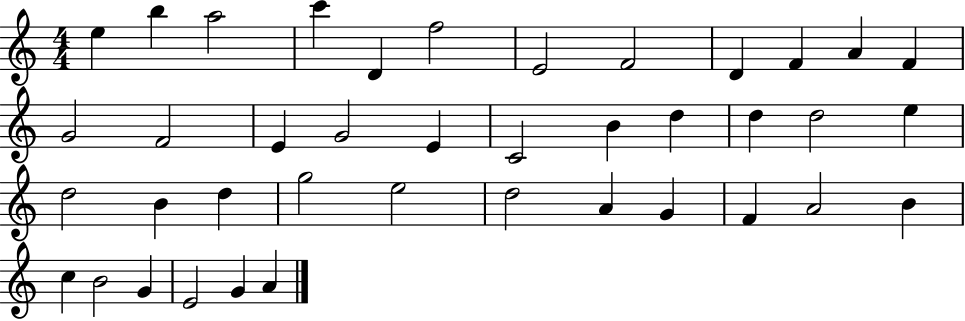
E5/q B5/q A5/h C6/q D4/q F5/h E4/h F4/h D4/q F4/q A4/q F4/q G4/h F4/h E4/q G4/h E4/q C4/h B4/q D5/q D5/q D5/h E5/q D5/h B4/q D5/q G5/h E5/h D5/h A4/q G4/q F4/q A4/h B4/q C5/q B4/h G4/q E4/h G4/q A4/q